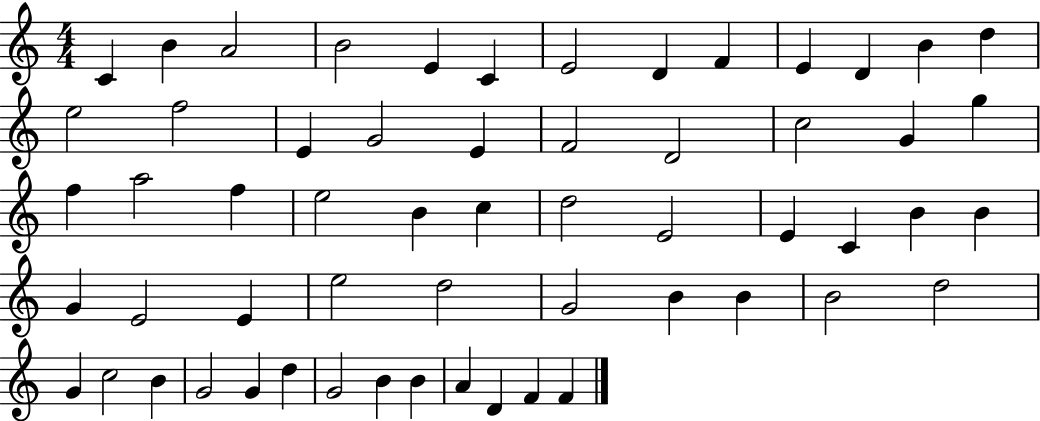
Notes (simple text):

C4/q B4/q A4/h B4/h E4/q C4/q E4/h D4/q F4/q E4/q D4/q B4/q D5/q E5/h F5/h E4/q G4/h E4/q F4/h D4/h C5/h G4/q G5/q F5/q A5/h F5/q E5/h B4/q C5/q D5/h E4/h E4/q C4/q B4/q B4/q G4/q E4/h E4/q E5/h D5/h G4/h B4/q B4/q B4/h D5/h G4/q C5/h B4/q G4/h G4/q D5/q G4/h B4/q B4/q A4/q D4/q F4/q F4/q